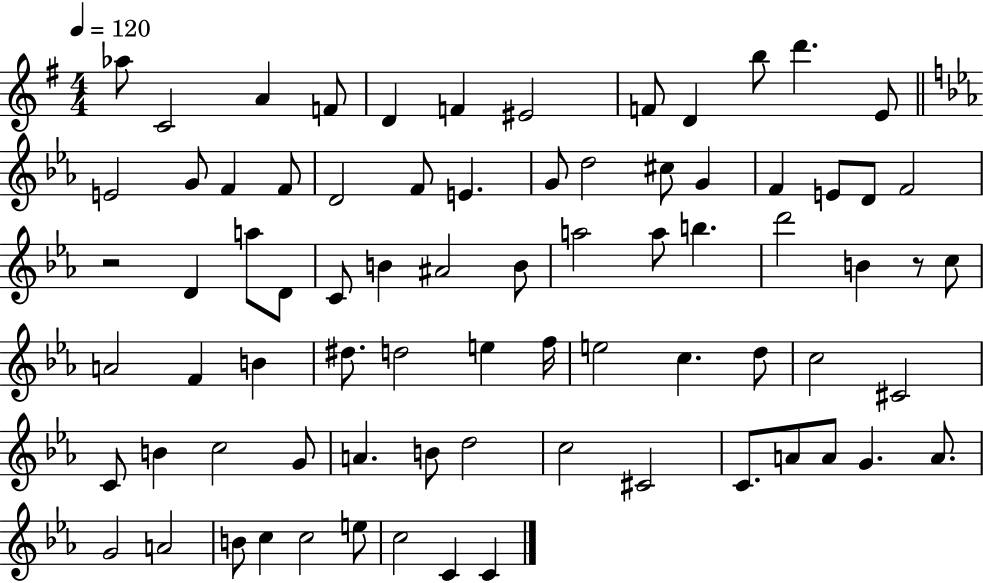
{
  \clef treble
  \numericTimeSignature
  \time 4/4
  \key g \major
  \tempo 4 = 120
  aes''8 c'2 a'4 f'8 | d'4 f'4 eis'2 | f'8 d'4 b''8 d'''4. e'8 | \bar "||" \break \key ees \major e'2 g'8 f'4 f'8 | d'2 f'8 e'4. | g'8 d''2 cis''8 g'4 | f'4 e'8 d'8 f'2 | \break r2 d'4 a''8 d'8 | c'8 b'4 ais'2 b'8 | a''2 a''8 b''4. | d'''2 b'4 r8 c''8 | \break a'2 f'4 b'4 | dis''8. d''2 e''4 f''16 | e''2 c''4. d''8 | c''2 cis'2 | \break c'8 b'4 c''2 g'8 | a'4. b'8 d''2 | c''2 cis'2 | c'8. a'8 a'8 g'4. a'8. | \break g'2 a'2 | b'8 c''4 c''2 e''8 | c''2 c'4 c'4 | \bar "|."
}